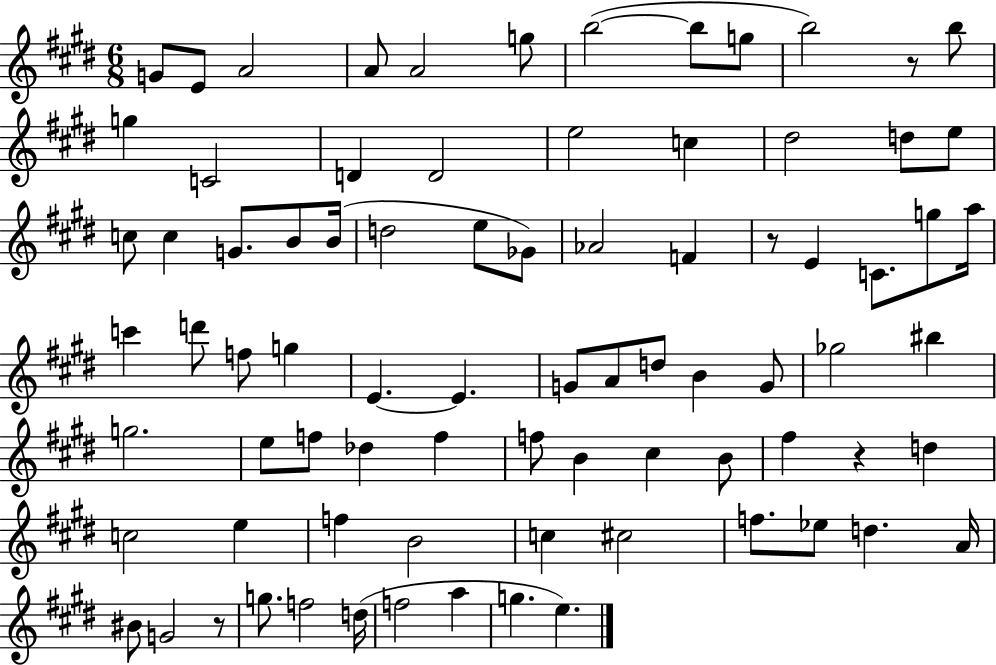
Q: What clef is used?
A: treble